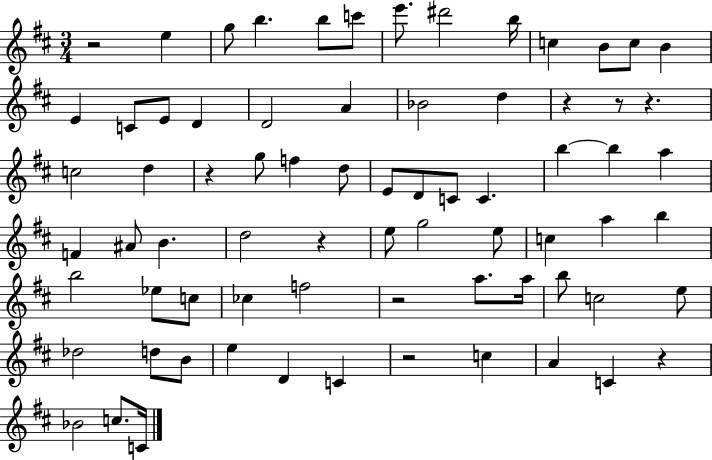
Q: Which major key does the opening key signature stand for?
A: D major